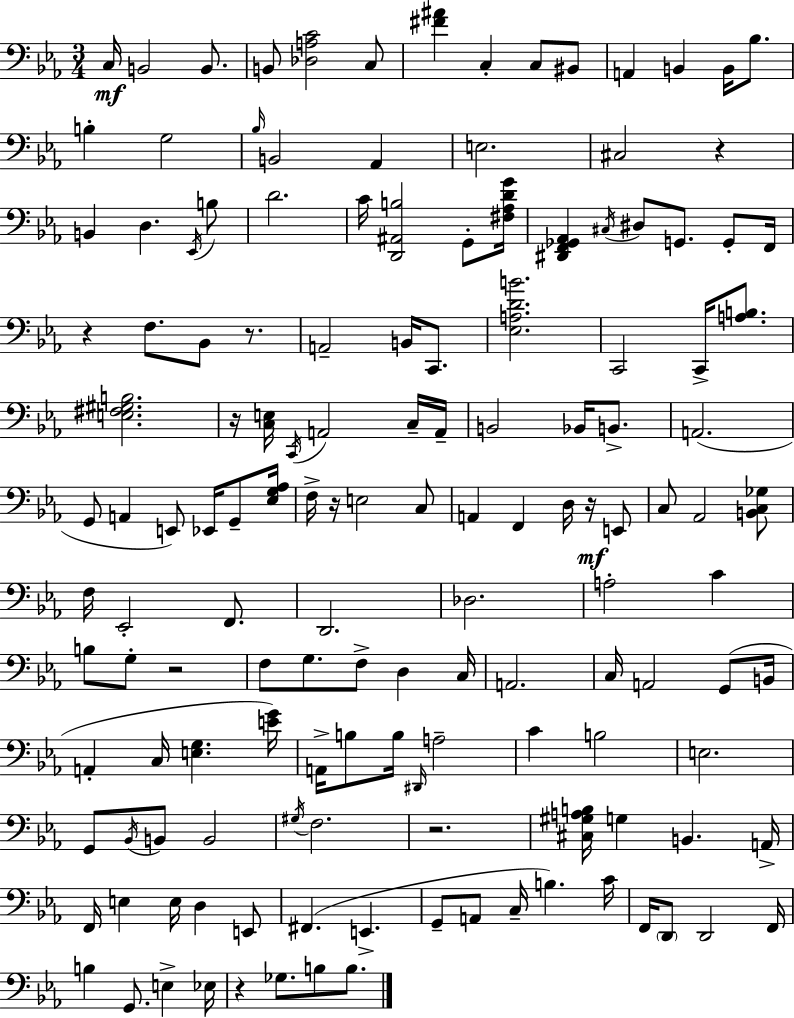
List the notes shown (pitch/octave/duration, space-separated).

C3/s B2/h B2/e. B2/e [Db3,A3,C4]/h C3/e [F#4,A#4]/q C3/q C3/e B#2/e A2/q B2/q B2/s Bb3/e. B3/q G3/h {Bb3/s} B2/h Ab2/q E3/h. C#3/h R/q B2/q D3/q. {Eb2/s} B3/e D4/h. C4/s [D2,A#2,B3]/h G2/e [F#3,Ab3,D4,G4]/s [D#2,F2,Gb2,Ab2]/q {C#3/s} D#3/e G2/e. G2/e F2/s R/q F3/e. Bb2/e R/e. A2/h B2/s C2/e. [Eb3,A3,D4,B4]/h. C2/h C2/s [A3,B3]/e. [E3,F#3,G#3,B3]/h. R/s [C3,E3]/s {C2/s} A2/h C3/s A2/s B2/h Bb2/s B2/e. A2/h. G2/e A2/q E2/e Eb2/s G2/e [Eb3,G3,Ab3]/s F3/s R/s E3/h C3/e A2/q F2/q D3/s R/s E2/e C3/e Ab2/h [B2,C3,Gb3]/e F3/s Eb2/h F2/e. D2/h. Db3/h. A3/h C4/q B3/e G3/e R/h F3/e G3/e. F3/e D3/q C3/s A2/h. C3/s A2/h G2/e B2/s A2/q C3/s [E3,G3]/q. [E4,G4]/s A2/s B3/e B3/s {D#2/s} A3/h C4/q B3/h E3/h. G2/e {Bb2/s} B2/e B2/h {G#3/s} F3/h. R/h. [C#3,G#3,A3,B3]/s G3/q B2/q. A2/s F2/s E3/q E3/s D3/q E2/e F#2/q. E2/q. G2/e A2/e C3/s B3/q. C4/s F2/s D2/e D2/h F2/s B3/q G2/e. E3/q Eb3/s R/q Gb3/e. B3/e B3/e.